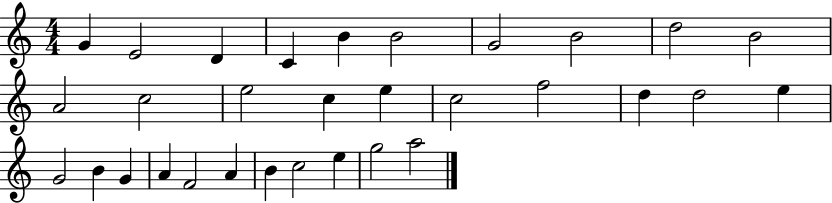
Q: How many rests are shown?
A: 0